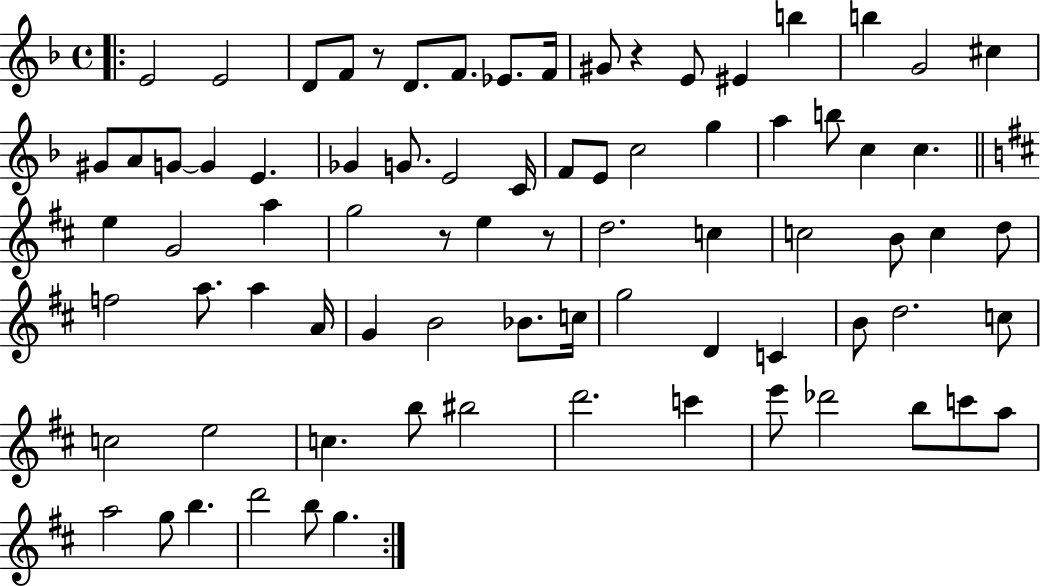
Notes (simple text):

E4/h E4/h D4/e F4/e R/e D4/e. F4/e. Eb4/e. F4/s G#4/e R/q E4/e E#4/q B5/q B5/q G4/h C#5/q G#4/e A4/e G4/e G4/q E4/q. Gb4/q G4/e. E4/h C4/s F4/e E4/e C5/h G5/q A5/q B5/e C5/q C5/q. E5/q G4/h A5/q G5/h R/e E5/q R/e D5/h. C5/q C5/h B4/e C5/q D5/e F5/h A5/e. A5/q A4/s G4/q B4/h Bb4/e. C5/s G5/h D4/q C4/q B4/e D5/h. C5/e C5/h E5/h C5/q. B5/e B#5/h D6/h. C6/q E6/e Db6/h B5/e C6/e A5/e A5/h G5/e B5/q. D6/h B5/e G5/q.